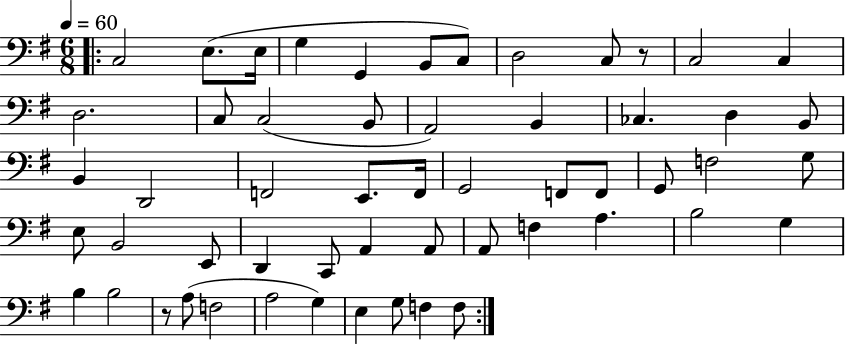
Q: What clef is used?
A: bass